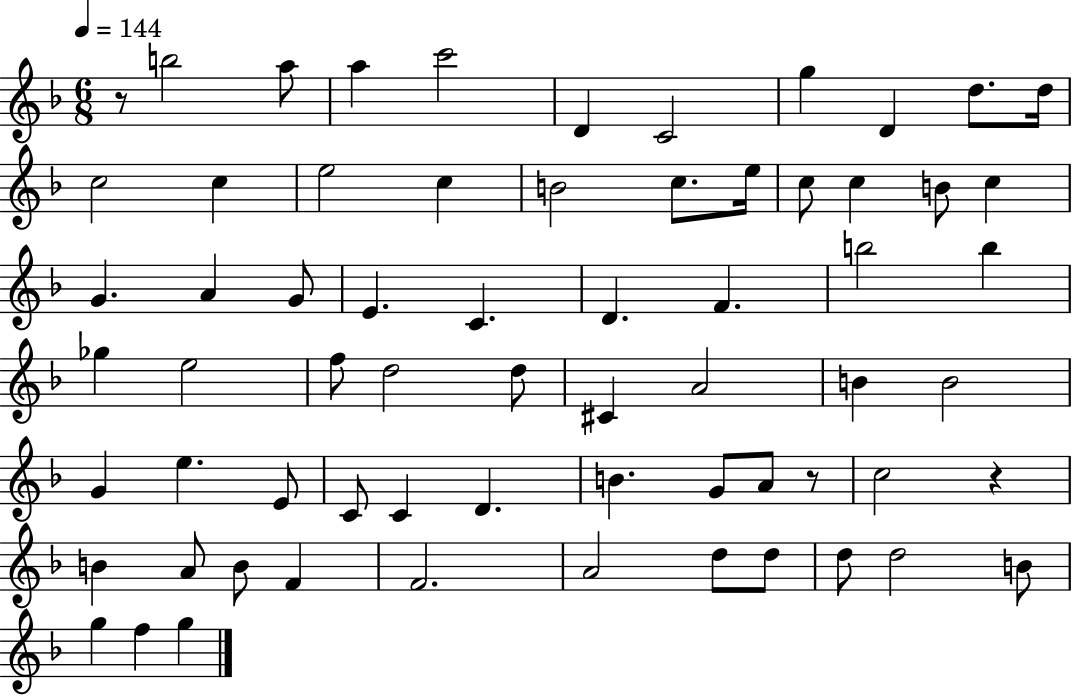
R/e B5/h A5/e A5/q C6/h D4/q C4/h G5/q D4/q D5/e. D5/s C5/h C5/q E5/h C5/q B4/h C5/e. E5/s C5/e C5/q B4/e C5/q G4/q. A4/q G4/e E4/q. C4/q. D4/q. F4/q. B5/h B5/q Gb5/q E5/h F5/e D5/h D5/e C#4/q A4/h B4/q B4/h G4/q E5/q. E4/e C4/e C4/q D4/q. B4/q. G4/e A4/e R/e C5/h R/q B4/q A4/e B4/e F4/q F4/h. A4/h D5/e D5/e D5/e D5/h B4/e G5/q F5/q G5/q